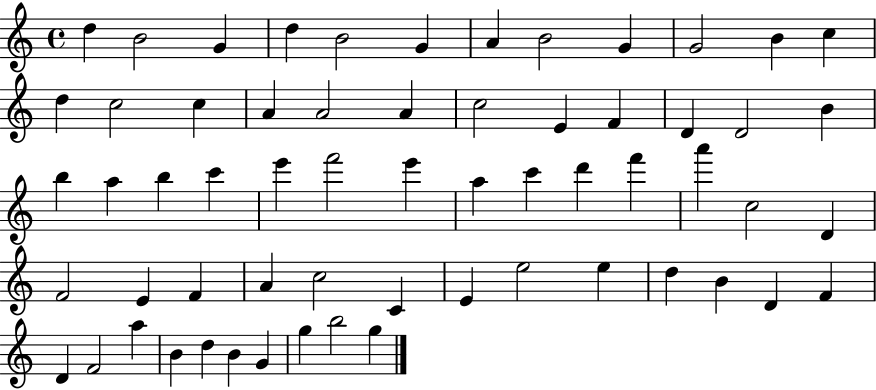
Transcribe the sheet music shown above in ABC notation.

X:1
T:
M:C
L:1/8
K:C
d2 B4 G2 | d2 B4 G2 | A2 B4 G2 | G4 B2 c2 |
d2 c4 c2 | A2 A4 A2 | c4 E2 F2 | D2 D4 B2 |
b2 a2 b2 c'2 | e'2 f'4 e'2 | a2 c'2 d'2 f'2 | a'2 c4 D2 |
F4 E2 F2 | A2 c4 C2 | E2 e4 e2 | d2 B2 D2 F2 |
D2 F4 a2 | B2 d2 B2 G2 | g2 b4 g2 |]